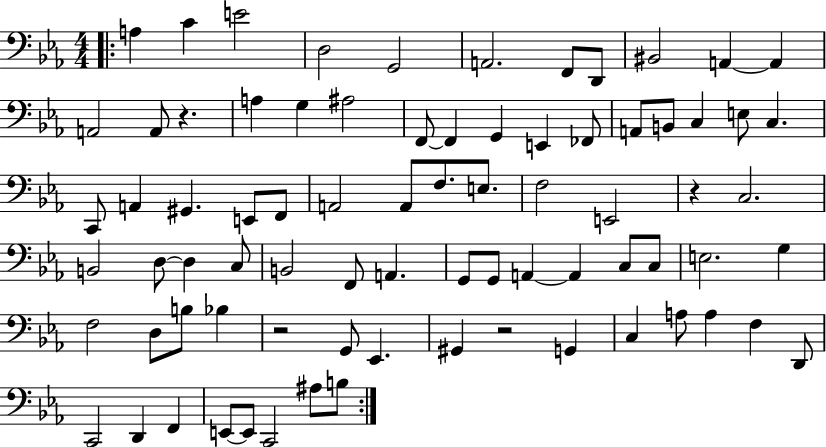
X:1
T:
M:4/4
L:1/8
K:Eb clef=bass
|: =A,2 C2 =E4 | D,4 G,,4 | =A,,6 F,, D,, | ^B,,4 =A,,2- =A,,2 |
=A,,4 =A,, z3 | =A,2 G,2 ^A,4 | F,,- F,,2 G,,2 =E,,2 _F,, | =A,, =B,, C,2 =E, C,3 |
C,, =A,,2 ^G,,3 =E,, F,, | =A,,4 =A,, F,3/2 =E,3/2 | F,4 =E,,4 | z2 C,6 |
=B,,4 D,- D,2 C, | =B,,4 F,, =A,,3 | G,, G,, =A,,2- =A,,2 C, C, | =E,6 G,2 |
F,4 D, =B, _B,2 | z4 G,, E,,3 | ^G,,2 z4 =G,,2 | C,2 =A, =A,2 F,2 D,, |
C,,4 D,,2 F,,2 | =E,,- =E,, C,,4 ^A, =B, :|